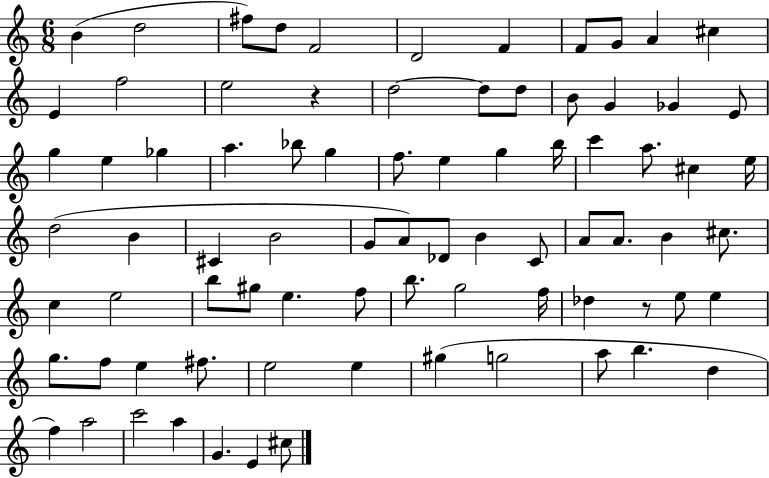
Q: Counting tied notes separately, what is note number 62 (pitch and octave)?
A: F5